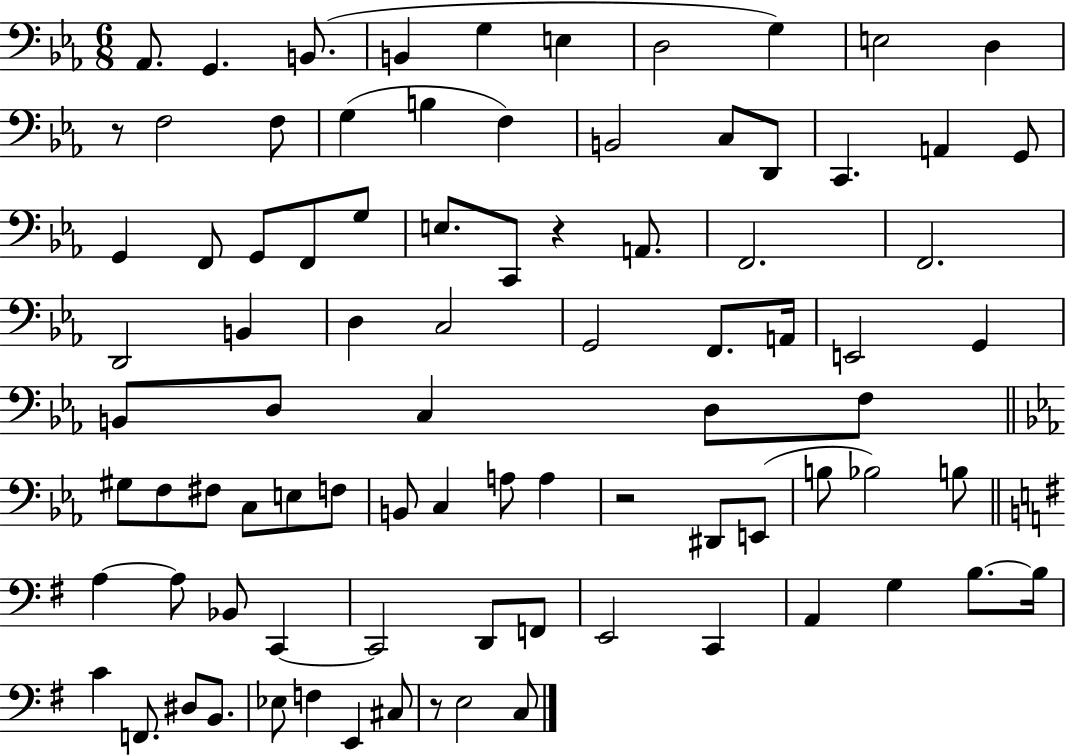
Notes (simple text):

Ab2/e. G2/q. B2/e. B2/q G3/q E3/q D3/h G3/q E3/h D3/q R/e F3/h F3/e G3/q B3/q F3/q B2/h C3/e D2/e C2/q. A2/q G2/e G2/q F2/e G2/e F2/e G3/e E3/e. C2/e R/q A2/e. F2/h. F2/h. D2/h B2/q D3/q C3/h G2/h F2/e. A2/s E2/h G2/q B2/e D3/e C3/q D3/e F3/e G#3/e F3/e F#3/e C3/e E3/e F3/e B2/e C3/q A3/e A3/q R/h D#2/e E2/e B3/e Bb3/h B3/e A3/q A3/e Bb2/e C2/q C2/h D2/e F2/e E2/h C2/q A2/q G3/q B3/e. B3/s C4/q F2/e. D#3/e B2/e. Eb3/e F3/q E2/q C#3/e R/e E3/h C3/e